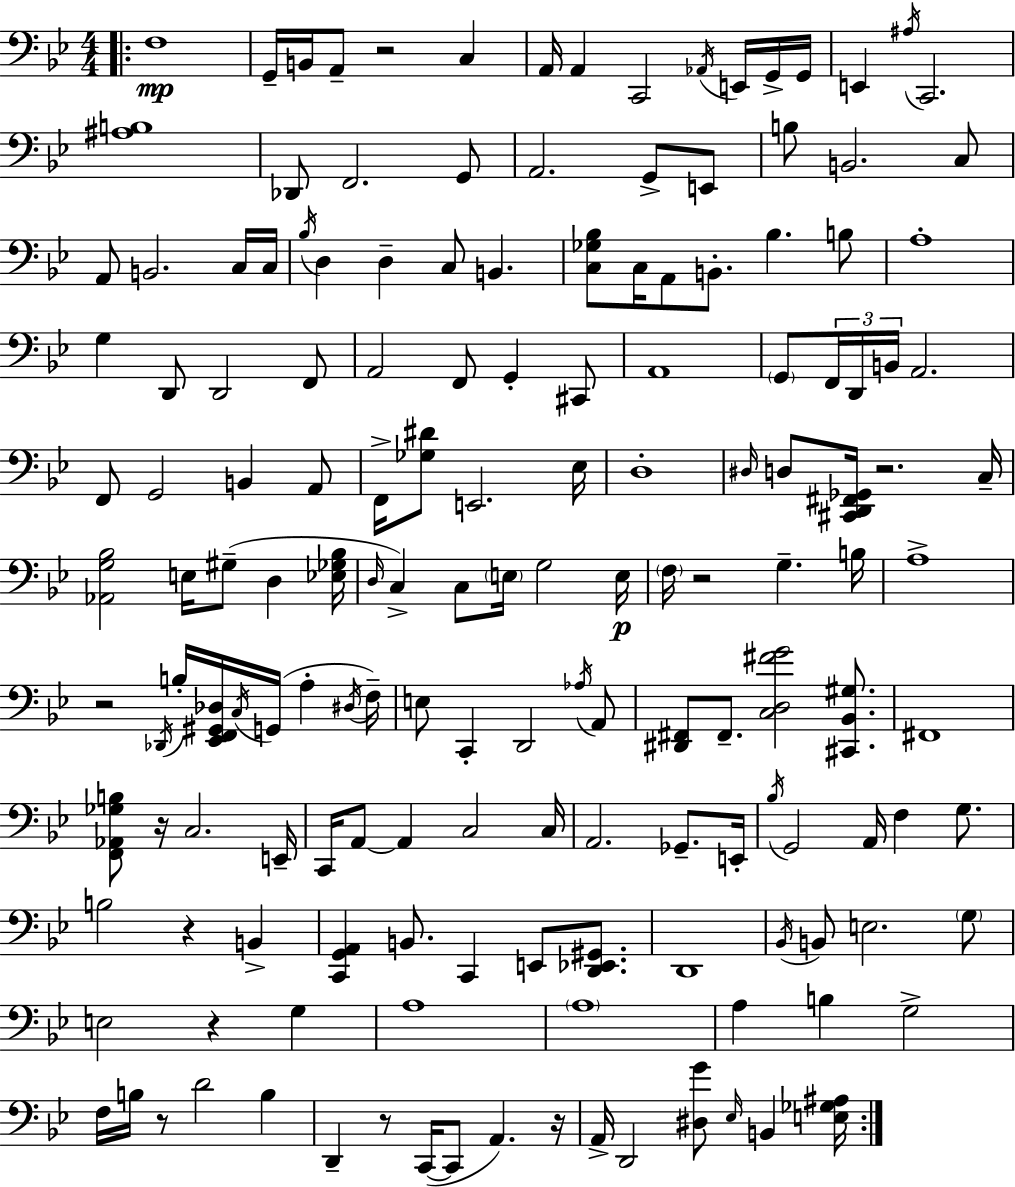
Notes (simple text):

F3/w G2/s B2/s A2/e R/h C3/q A2/s A2/q C2/h {Ab2/s} E2/s G2/s G2/s E2/q {A#3/s} C2/h. [A#3,B3]/w Db2/e F2/h. G2/e A2/h. G2/e E2/e B3/e B2/h. C3/e A2/e B2/h. C3/s C3/s {Bb3/s} D3/q D3/q C3/e B2/q. [C3,Gb3,Bb3]/e C3/s A2/e B2/e. Bb3/q. B3/e A3/w G3/q D2/e D2/h F2/e A2/h F2/e G2/q C#2/e A2/w G2/e 3(F2/s D2/s B2/s) A2/h. F2/e G2/h B2/q A2/e F2/s [Gb3,D#4]/e E2/h. Eb3/s D3/w {D#3/s} D3/e [C#2,D2,F#2,Gb2]/s R/h. C3/s [Ab2,G3,Bb3]/h E3/s G#3/e D3/q [Eb3,Gb3,Bb3]/s {D3/s} C3/q C3/e E3/s G3/h E3/s F3/s R/h G3/q. B3/s A3/w R/h {Db2/s} B3/s [Eb2,F2,G#2,Db3]/s {C3/s} G2/s A3/q {D#3/s} F3/s E3/e C2/q D2/h {Ab3/s} A2/e [D#2,F#2]/e F#2/e. [C3,D3,F#4,G4]/h [C#2,Bb2,G#3]/e. F#2/w [F2,Ab2,Gb3,B3]/e R/s C3/h. E2/s C2/s A2/e A2/q C3/h C3/s A2/h. Gb2/e. E2/s {Bb3/s} G2/h A2/s F3/q G3/e. B3/h R/q B2/q [C2,G2,A2]/q B2/e. C2/q E2/e [D2,Eb2,G#2]/e. D2/w {Bb2/s} B2/e E3/h. G3/e E3/h R/q G3/q A3/w A3/w A3/q B3/q G3/h F3/s B3/s R/e D4/h B3/q D2/q R/e C2/s C2/e A2/q. R/s A2/s D2/h [D#3,G4]/e {Eb3/s} B2/q [E3,Gb3,A#3]/s